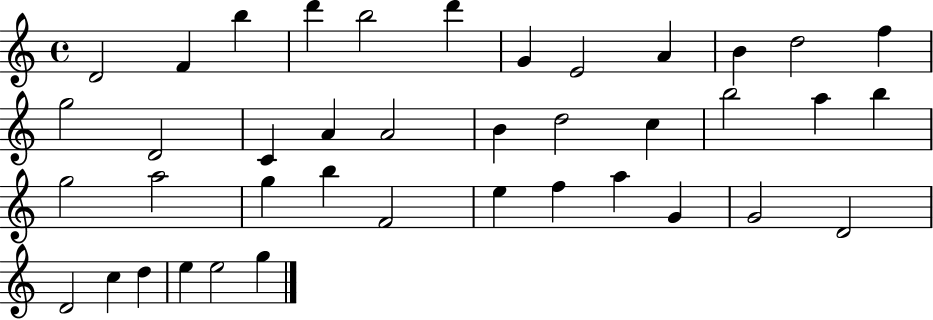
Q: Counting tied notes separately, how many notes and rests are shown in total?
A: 40